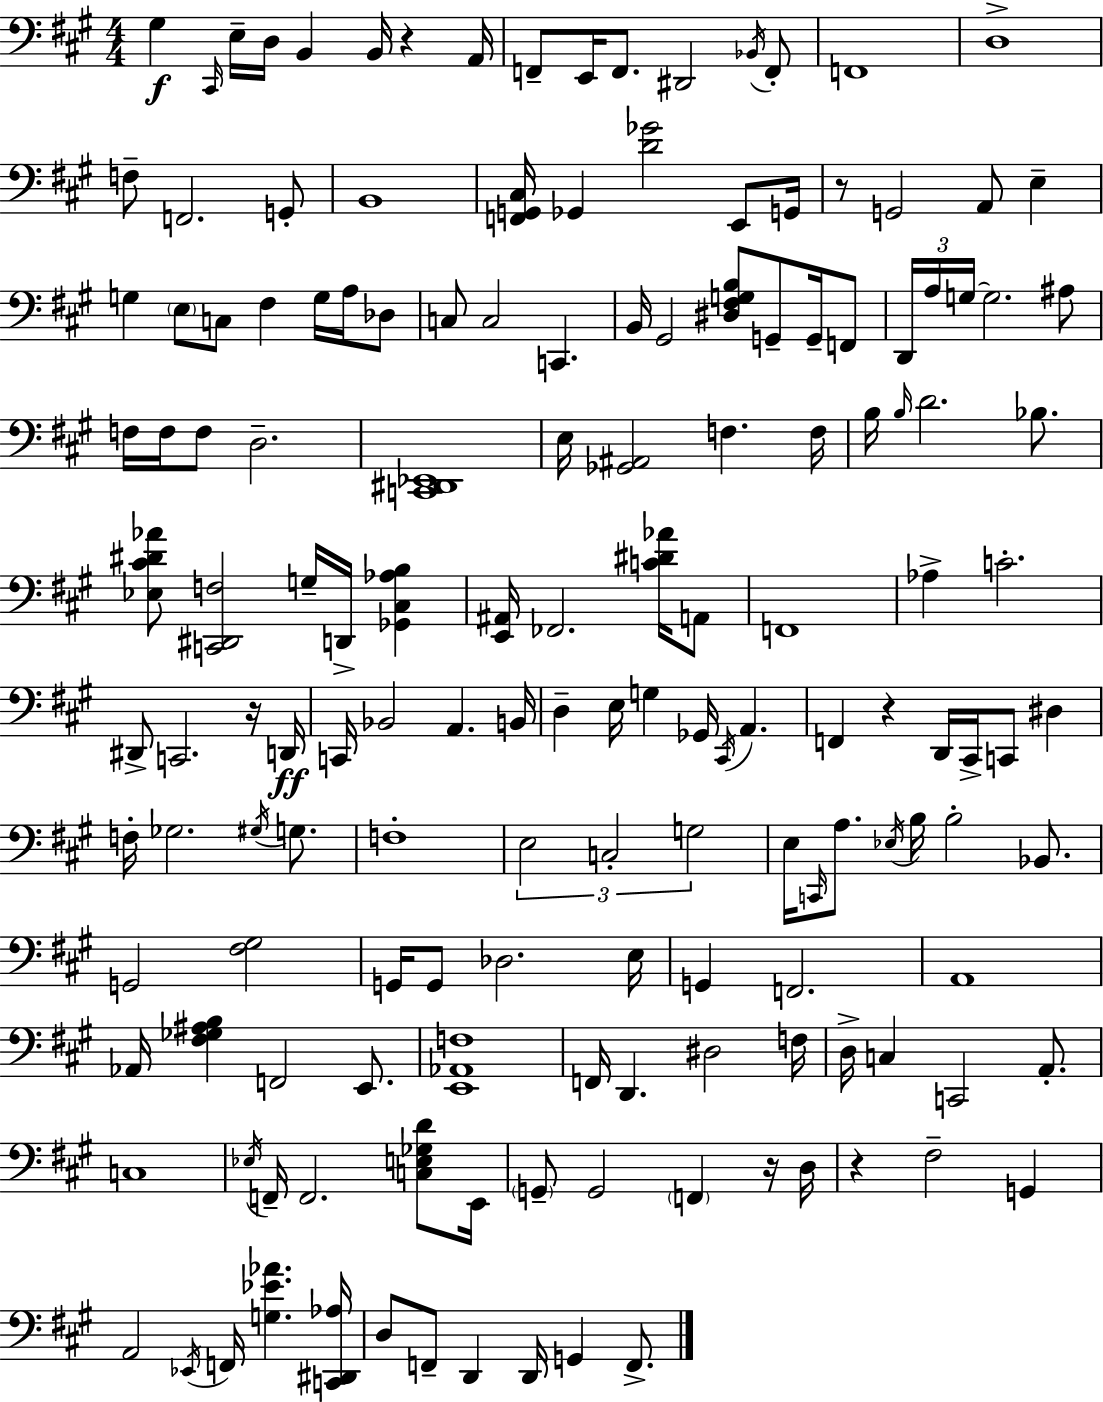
X:1
T:
M:4/4
L:1/8
K:A clef=bass
!f!G,2 {C,,/2} !tenuto!E,/2 D,/2 B,,2 B,,/2 z2 A,,/2 | !tenuto!=F,, E,,/2 =F,,3/2 ^D,,4 {/_B,,/2} .=F,, | =F,,8 | !accent!D,8 |
!tenuto!=F, =F,,6 .=G,, | B,,8 | [=F,,=G,,C,]/2 _G,,2 [D_G]4 E,, =G,,/2 | z =G,,4 A,, !tenuto!E,2 |
=G,2 E, =C, F,2 =G,/2 A,/2 _D, | =C, =C,4 =C,,3 | B,,/2 G,,4 [^D,F,=G,B,] !tenuto!=G,, !tenuto!=G,,/2 =F,, | (3D,,/2 A,/2 =G,/2- =G,6 ^A, |
=F,/2 =F,/2 =F, !tenuto!D,6 | [=C,,^D,,_E,,]8 | E,/2 [_G,,^A,,]4 =F,3 =F,/2 | B,/2 {B,/2} D6 _B,3/2 |
[_E,C^D_A] [=C,,^D,,=F,]4 !tenuto!=G,/2 !accent!=D,,/2 [_G,,^C,_A,B,]2 | [E,,^A,,]/2 _F,,6 [=C^D_A]/2 =A,, | =F,,8 | !accent!_A,2 .=C6 |
!accent!^D,, =C,,6 z/2 !ff!=D,,/2 | =C,,/2 _B,,4 A,,3 =B,,/2 | !tenuto!D,2 E,/2 =G,2 _G,,/2 {/C,,/2} A,,3 | =F,,2 z2 D,,/2 !accent!C,,/2 =C,, ^D,2 |
.=F,/2 _G,6 {/^G,/2} =G,3/2 | .=F,8 | (3E,4 .=C,4 =G,4 | E,/2 {=C,,/2} A,3/2 {/_E,/2} B,/2 .B,4 _B,,3/2 |
=G,,4 [F,^G,]4 | =G,,/2 =G,, _D,6 E,/2 | =G,,2 =F,,6 | A,,8 |
_A,,/2 [F,_G,^A,B,]2 =F,,4 E,,3/2 | [E,,_A,,=F,]8 | =F,,/2 D,,3 ^D,4 =F,/2 | !accent!D,/2 =C,2 =C,,4 .A,,3/2 |
=C,8 | {/_E,/2} !tenuto!=F,,/2 =F,,6 [=C,=E,_G,D] =E,,/2 | !tenuto!=G,, =G,,4 =F,,2 z/2 D,/2 | z2 !tenuto!F,4 =G,,2 |
A,,4 {/_E,,/2} =F,,/2 [=G,_E_A]3 [=C,,^D,,_A,]/2 | D, !tenuto!=F,, D,,2 D,,/2 =G,,2 !accent!=F,,3/2 |]